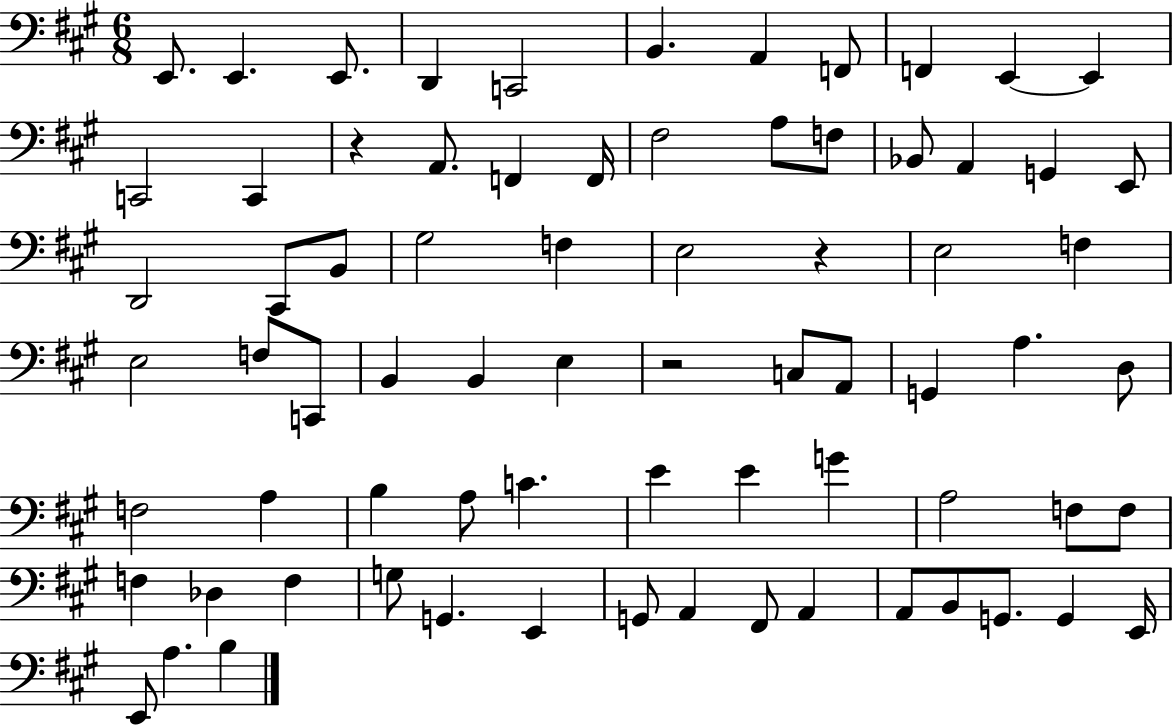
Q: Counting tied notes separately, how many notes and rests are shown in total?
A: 74